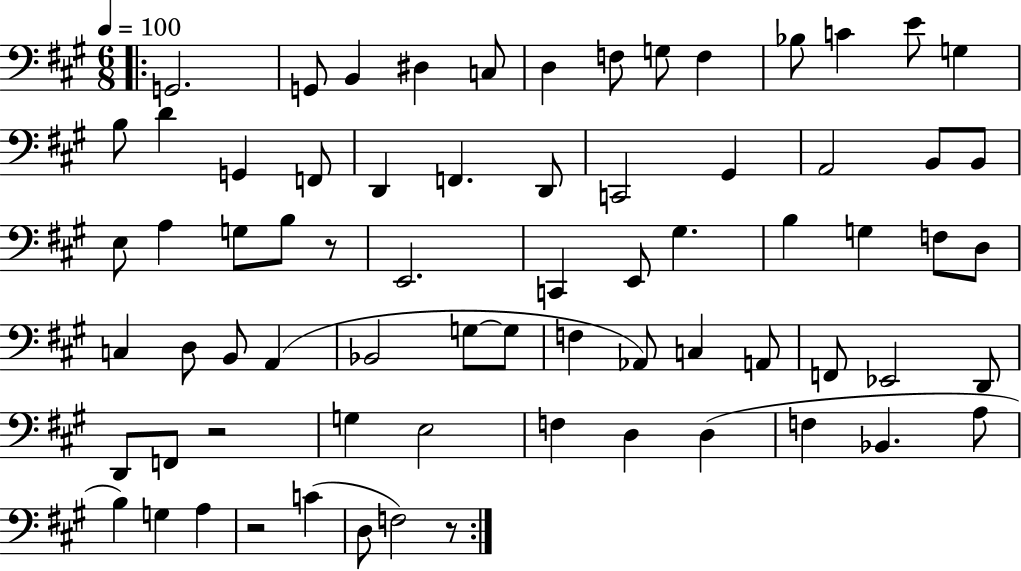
G2/h. G2/e B2/q D#3/q C3/e D3/q F3/e G3/e F3/q Bb3/e C4/q E4/e G3/q B3/e D4/q G2/q F2/e D2/q F2/q. D2/e C2/h G#2/q A2/h B2/e B2/e E3/e A3/q G3/e B3/e R/e E2/h. C2/q E2/e G#3/q. B3/q G3/q F3/e D3/e C3/q D3/e B2/e A2/q Bb2/h G3/e G3/e F3/q Ab2/e C3/q A2/e F2/e Eb2/h D2/e D2/e F2/e R/h G3/q E3/h F3/q D3/q D3/q F3/q Bb2/q. A3/e B3/q G3/q A3/q R/h C4/q D3/e F3/h R/e